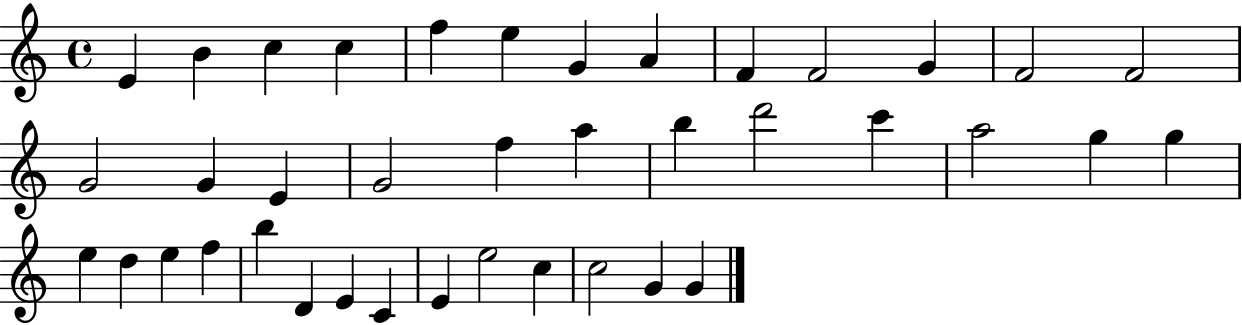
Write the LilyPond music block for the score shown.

{
  \clef treble
  \time 4/4
  \defaultTimeSignature
  \key c \major
  e'4 b'4 c''4 c''4 | f''4 e''4 g'4 a'4 | f'4 f'2 g'4 | f'2 f'2 | \break g'2 g'4 e'4 | g'2 f''4 a''4 | b''4 d'''2 c'''4 | a''2 g''4 g''4 | \break e''4 d''4 e''4 f''4 | b''4 d'4 e'4 c'4 | e'4 e''2 c''4 | c''2 g'4 g'4 | \break \bar "|."
}